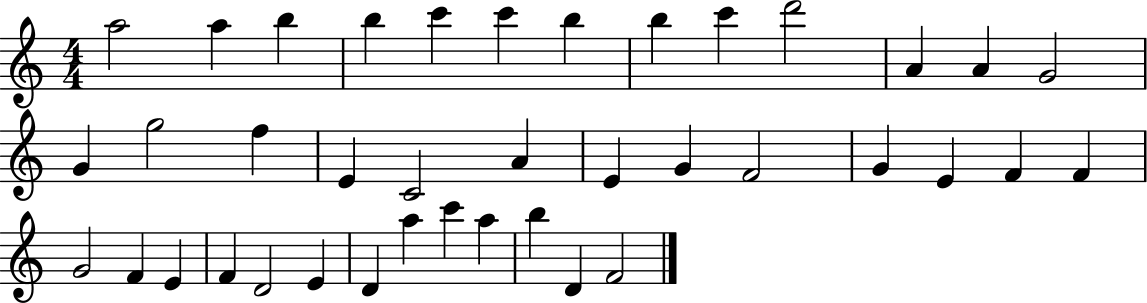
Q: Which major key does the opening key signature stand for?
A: C major